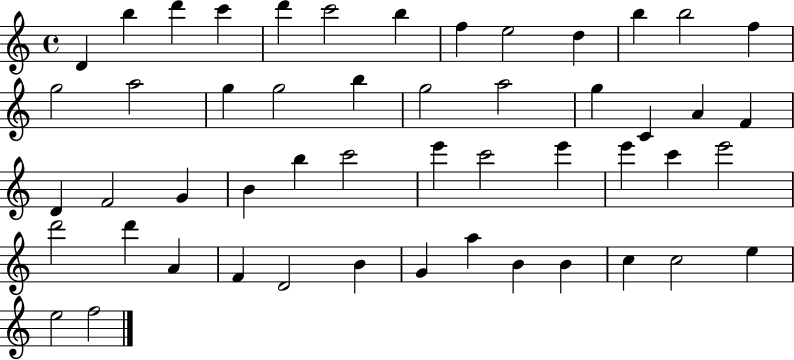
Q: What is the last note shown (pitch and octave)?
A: F5